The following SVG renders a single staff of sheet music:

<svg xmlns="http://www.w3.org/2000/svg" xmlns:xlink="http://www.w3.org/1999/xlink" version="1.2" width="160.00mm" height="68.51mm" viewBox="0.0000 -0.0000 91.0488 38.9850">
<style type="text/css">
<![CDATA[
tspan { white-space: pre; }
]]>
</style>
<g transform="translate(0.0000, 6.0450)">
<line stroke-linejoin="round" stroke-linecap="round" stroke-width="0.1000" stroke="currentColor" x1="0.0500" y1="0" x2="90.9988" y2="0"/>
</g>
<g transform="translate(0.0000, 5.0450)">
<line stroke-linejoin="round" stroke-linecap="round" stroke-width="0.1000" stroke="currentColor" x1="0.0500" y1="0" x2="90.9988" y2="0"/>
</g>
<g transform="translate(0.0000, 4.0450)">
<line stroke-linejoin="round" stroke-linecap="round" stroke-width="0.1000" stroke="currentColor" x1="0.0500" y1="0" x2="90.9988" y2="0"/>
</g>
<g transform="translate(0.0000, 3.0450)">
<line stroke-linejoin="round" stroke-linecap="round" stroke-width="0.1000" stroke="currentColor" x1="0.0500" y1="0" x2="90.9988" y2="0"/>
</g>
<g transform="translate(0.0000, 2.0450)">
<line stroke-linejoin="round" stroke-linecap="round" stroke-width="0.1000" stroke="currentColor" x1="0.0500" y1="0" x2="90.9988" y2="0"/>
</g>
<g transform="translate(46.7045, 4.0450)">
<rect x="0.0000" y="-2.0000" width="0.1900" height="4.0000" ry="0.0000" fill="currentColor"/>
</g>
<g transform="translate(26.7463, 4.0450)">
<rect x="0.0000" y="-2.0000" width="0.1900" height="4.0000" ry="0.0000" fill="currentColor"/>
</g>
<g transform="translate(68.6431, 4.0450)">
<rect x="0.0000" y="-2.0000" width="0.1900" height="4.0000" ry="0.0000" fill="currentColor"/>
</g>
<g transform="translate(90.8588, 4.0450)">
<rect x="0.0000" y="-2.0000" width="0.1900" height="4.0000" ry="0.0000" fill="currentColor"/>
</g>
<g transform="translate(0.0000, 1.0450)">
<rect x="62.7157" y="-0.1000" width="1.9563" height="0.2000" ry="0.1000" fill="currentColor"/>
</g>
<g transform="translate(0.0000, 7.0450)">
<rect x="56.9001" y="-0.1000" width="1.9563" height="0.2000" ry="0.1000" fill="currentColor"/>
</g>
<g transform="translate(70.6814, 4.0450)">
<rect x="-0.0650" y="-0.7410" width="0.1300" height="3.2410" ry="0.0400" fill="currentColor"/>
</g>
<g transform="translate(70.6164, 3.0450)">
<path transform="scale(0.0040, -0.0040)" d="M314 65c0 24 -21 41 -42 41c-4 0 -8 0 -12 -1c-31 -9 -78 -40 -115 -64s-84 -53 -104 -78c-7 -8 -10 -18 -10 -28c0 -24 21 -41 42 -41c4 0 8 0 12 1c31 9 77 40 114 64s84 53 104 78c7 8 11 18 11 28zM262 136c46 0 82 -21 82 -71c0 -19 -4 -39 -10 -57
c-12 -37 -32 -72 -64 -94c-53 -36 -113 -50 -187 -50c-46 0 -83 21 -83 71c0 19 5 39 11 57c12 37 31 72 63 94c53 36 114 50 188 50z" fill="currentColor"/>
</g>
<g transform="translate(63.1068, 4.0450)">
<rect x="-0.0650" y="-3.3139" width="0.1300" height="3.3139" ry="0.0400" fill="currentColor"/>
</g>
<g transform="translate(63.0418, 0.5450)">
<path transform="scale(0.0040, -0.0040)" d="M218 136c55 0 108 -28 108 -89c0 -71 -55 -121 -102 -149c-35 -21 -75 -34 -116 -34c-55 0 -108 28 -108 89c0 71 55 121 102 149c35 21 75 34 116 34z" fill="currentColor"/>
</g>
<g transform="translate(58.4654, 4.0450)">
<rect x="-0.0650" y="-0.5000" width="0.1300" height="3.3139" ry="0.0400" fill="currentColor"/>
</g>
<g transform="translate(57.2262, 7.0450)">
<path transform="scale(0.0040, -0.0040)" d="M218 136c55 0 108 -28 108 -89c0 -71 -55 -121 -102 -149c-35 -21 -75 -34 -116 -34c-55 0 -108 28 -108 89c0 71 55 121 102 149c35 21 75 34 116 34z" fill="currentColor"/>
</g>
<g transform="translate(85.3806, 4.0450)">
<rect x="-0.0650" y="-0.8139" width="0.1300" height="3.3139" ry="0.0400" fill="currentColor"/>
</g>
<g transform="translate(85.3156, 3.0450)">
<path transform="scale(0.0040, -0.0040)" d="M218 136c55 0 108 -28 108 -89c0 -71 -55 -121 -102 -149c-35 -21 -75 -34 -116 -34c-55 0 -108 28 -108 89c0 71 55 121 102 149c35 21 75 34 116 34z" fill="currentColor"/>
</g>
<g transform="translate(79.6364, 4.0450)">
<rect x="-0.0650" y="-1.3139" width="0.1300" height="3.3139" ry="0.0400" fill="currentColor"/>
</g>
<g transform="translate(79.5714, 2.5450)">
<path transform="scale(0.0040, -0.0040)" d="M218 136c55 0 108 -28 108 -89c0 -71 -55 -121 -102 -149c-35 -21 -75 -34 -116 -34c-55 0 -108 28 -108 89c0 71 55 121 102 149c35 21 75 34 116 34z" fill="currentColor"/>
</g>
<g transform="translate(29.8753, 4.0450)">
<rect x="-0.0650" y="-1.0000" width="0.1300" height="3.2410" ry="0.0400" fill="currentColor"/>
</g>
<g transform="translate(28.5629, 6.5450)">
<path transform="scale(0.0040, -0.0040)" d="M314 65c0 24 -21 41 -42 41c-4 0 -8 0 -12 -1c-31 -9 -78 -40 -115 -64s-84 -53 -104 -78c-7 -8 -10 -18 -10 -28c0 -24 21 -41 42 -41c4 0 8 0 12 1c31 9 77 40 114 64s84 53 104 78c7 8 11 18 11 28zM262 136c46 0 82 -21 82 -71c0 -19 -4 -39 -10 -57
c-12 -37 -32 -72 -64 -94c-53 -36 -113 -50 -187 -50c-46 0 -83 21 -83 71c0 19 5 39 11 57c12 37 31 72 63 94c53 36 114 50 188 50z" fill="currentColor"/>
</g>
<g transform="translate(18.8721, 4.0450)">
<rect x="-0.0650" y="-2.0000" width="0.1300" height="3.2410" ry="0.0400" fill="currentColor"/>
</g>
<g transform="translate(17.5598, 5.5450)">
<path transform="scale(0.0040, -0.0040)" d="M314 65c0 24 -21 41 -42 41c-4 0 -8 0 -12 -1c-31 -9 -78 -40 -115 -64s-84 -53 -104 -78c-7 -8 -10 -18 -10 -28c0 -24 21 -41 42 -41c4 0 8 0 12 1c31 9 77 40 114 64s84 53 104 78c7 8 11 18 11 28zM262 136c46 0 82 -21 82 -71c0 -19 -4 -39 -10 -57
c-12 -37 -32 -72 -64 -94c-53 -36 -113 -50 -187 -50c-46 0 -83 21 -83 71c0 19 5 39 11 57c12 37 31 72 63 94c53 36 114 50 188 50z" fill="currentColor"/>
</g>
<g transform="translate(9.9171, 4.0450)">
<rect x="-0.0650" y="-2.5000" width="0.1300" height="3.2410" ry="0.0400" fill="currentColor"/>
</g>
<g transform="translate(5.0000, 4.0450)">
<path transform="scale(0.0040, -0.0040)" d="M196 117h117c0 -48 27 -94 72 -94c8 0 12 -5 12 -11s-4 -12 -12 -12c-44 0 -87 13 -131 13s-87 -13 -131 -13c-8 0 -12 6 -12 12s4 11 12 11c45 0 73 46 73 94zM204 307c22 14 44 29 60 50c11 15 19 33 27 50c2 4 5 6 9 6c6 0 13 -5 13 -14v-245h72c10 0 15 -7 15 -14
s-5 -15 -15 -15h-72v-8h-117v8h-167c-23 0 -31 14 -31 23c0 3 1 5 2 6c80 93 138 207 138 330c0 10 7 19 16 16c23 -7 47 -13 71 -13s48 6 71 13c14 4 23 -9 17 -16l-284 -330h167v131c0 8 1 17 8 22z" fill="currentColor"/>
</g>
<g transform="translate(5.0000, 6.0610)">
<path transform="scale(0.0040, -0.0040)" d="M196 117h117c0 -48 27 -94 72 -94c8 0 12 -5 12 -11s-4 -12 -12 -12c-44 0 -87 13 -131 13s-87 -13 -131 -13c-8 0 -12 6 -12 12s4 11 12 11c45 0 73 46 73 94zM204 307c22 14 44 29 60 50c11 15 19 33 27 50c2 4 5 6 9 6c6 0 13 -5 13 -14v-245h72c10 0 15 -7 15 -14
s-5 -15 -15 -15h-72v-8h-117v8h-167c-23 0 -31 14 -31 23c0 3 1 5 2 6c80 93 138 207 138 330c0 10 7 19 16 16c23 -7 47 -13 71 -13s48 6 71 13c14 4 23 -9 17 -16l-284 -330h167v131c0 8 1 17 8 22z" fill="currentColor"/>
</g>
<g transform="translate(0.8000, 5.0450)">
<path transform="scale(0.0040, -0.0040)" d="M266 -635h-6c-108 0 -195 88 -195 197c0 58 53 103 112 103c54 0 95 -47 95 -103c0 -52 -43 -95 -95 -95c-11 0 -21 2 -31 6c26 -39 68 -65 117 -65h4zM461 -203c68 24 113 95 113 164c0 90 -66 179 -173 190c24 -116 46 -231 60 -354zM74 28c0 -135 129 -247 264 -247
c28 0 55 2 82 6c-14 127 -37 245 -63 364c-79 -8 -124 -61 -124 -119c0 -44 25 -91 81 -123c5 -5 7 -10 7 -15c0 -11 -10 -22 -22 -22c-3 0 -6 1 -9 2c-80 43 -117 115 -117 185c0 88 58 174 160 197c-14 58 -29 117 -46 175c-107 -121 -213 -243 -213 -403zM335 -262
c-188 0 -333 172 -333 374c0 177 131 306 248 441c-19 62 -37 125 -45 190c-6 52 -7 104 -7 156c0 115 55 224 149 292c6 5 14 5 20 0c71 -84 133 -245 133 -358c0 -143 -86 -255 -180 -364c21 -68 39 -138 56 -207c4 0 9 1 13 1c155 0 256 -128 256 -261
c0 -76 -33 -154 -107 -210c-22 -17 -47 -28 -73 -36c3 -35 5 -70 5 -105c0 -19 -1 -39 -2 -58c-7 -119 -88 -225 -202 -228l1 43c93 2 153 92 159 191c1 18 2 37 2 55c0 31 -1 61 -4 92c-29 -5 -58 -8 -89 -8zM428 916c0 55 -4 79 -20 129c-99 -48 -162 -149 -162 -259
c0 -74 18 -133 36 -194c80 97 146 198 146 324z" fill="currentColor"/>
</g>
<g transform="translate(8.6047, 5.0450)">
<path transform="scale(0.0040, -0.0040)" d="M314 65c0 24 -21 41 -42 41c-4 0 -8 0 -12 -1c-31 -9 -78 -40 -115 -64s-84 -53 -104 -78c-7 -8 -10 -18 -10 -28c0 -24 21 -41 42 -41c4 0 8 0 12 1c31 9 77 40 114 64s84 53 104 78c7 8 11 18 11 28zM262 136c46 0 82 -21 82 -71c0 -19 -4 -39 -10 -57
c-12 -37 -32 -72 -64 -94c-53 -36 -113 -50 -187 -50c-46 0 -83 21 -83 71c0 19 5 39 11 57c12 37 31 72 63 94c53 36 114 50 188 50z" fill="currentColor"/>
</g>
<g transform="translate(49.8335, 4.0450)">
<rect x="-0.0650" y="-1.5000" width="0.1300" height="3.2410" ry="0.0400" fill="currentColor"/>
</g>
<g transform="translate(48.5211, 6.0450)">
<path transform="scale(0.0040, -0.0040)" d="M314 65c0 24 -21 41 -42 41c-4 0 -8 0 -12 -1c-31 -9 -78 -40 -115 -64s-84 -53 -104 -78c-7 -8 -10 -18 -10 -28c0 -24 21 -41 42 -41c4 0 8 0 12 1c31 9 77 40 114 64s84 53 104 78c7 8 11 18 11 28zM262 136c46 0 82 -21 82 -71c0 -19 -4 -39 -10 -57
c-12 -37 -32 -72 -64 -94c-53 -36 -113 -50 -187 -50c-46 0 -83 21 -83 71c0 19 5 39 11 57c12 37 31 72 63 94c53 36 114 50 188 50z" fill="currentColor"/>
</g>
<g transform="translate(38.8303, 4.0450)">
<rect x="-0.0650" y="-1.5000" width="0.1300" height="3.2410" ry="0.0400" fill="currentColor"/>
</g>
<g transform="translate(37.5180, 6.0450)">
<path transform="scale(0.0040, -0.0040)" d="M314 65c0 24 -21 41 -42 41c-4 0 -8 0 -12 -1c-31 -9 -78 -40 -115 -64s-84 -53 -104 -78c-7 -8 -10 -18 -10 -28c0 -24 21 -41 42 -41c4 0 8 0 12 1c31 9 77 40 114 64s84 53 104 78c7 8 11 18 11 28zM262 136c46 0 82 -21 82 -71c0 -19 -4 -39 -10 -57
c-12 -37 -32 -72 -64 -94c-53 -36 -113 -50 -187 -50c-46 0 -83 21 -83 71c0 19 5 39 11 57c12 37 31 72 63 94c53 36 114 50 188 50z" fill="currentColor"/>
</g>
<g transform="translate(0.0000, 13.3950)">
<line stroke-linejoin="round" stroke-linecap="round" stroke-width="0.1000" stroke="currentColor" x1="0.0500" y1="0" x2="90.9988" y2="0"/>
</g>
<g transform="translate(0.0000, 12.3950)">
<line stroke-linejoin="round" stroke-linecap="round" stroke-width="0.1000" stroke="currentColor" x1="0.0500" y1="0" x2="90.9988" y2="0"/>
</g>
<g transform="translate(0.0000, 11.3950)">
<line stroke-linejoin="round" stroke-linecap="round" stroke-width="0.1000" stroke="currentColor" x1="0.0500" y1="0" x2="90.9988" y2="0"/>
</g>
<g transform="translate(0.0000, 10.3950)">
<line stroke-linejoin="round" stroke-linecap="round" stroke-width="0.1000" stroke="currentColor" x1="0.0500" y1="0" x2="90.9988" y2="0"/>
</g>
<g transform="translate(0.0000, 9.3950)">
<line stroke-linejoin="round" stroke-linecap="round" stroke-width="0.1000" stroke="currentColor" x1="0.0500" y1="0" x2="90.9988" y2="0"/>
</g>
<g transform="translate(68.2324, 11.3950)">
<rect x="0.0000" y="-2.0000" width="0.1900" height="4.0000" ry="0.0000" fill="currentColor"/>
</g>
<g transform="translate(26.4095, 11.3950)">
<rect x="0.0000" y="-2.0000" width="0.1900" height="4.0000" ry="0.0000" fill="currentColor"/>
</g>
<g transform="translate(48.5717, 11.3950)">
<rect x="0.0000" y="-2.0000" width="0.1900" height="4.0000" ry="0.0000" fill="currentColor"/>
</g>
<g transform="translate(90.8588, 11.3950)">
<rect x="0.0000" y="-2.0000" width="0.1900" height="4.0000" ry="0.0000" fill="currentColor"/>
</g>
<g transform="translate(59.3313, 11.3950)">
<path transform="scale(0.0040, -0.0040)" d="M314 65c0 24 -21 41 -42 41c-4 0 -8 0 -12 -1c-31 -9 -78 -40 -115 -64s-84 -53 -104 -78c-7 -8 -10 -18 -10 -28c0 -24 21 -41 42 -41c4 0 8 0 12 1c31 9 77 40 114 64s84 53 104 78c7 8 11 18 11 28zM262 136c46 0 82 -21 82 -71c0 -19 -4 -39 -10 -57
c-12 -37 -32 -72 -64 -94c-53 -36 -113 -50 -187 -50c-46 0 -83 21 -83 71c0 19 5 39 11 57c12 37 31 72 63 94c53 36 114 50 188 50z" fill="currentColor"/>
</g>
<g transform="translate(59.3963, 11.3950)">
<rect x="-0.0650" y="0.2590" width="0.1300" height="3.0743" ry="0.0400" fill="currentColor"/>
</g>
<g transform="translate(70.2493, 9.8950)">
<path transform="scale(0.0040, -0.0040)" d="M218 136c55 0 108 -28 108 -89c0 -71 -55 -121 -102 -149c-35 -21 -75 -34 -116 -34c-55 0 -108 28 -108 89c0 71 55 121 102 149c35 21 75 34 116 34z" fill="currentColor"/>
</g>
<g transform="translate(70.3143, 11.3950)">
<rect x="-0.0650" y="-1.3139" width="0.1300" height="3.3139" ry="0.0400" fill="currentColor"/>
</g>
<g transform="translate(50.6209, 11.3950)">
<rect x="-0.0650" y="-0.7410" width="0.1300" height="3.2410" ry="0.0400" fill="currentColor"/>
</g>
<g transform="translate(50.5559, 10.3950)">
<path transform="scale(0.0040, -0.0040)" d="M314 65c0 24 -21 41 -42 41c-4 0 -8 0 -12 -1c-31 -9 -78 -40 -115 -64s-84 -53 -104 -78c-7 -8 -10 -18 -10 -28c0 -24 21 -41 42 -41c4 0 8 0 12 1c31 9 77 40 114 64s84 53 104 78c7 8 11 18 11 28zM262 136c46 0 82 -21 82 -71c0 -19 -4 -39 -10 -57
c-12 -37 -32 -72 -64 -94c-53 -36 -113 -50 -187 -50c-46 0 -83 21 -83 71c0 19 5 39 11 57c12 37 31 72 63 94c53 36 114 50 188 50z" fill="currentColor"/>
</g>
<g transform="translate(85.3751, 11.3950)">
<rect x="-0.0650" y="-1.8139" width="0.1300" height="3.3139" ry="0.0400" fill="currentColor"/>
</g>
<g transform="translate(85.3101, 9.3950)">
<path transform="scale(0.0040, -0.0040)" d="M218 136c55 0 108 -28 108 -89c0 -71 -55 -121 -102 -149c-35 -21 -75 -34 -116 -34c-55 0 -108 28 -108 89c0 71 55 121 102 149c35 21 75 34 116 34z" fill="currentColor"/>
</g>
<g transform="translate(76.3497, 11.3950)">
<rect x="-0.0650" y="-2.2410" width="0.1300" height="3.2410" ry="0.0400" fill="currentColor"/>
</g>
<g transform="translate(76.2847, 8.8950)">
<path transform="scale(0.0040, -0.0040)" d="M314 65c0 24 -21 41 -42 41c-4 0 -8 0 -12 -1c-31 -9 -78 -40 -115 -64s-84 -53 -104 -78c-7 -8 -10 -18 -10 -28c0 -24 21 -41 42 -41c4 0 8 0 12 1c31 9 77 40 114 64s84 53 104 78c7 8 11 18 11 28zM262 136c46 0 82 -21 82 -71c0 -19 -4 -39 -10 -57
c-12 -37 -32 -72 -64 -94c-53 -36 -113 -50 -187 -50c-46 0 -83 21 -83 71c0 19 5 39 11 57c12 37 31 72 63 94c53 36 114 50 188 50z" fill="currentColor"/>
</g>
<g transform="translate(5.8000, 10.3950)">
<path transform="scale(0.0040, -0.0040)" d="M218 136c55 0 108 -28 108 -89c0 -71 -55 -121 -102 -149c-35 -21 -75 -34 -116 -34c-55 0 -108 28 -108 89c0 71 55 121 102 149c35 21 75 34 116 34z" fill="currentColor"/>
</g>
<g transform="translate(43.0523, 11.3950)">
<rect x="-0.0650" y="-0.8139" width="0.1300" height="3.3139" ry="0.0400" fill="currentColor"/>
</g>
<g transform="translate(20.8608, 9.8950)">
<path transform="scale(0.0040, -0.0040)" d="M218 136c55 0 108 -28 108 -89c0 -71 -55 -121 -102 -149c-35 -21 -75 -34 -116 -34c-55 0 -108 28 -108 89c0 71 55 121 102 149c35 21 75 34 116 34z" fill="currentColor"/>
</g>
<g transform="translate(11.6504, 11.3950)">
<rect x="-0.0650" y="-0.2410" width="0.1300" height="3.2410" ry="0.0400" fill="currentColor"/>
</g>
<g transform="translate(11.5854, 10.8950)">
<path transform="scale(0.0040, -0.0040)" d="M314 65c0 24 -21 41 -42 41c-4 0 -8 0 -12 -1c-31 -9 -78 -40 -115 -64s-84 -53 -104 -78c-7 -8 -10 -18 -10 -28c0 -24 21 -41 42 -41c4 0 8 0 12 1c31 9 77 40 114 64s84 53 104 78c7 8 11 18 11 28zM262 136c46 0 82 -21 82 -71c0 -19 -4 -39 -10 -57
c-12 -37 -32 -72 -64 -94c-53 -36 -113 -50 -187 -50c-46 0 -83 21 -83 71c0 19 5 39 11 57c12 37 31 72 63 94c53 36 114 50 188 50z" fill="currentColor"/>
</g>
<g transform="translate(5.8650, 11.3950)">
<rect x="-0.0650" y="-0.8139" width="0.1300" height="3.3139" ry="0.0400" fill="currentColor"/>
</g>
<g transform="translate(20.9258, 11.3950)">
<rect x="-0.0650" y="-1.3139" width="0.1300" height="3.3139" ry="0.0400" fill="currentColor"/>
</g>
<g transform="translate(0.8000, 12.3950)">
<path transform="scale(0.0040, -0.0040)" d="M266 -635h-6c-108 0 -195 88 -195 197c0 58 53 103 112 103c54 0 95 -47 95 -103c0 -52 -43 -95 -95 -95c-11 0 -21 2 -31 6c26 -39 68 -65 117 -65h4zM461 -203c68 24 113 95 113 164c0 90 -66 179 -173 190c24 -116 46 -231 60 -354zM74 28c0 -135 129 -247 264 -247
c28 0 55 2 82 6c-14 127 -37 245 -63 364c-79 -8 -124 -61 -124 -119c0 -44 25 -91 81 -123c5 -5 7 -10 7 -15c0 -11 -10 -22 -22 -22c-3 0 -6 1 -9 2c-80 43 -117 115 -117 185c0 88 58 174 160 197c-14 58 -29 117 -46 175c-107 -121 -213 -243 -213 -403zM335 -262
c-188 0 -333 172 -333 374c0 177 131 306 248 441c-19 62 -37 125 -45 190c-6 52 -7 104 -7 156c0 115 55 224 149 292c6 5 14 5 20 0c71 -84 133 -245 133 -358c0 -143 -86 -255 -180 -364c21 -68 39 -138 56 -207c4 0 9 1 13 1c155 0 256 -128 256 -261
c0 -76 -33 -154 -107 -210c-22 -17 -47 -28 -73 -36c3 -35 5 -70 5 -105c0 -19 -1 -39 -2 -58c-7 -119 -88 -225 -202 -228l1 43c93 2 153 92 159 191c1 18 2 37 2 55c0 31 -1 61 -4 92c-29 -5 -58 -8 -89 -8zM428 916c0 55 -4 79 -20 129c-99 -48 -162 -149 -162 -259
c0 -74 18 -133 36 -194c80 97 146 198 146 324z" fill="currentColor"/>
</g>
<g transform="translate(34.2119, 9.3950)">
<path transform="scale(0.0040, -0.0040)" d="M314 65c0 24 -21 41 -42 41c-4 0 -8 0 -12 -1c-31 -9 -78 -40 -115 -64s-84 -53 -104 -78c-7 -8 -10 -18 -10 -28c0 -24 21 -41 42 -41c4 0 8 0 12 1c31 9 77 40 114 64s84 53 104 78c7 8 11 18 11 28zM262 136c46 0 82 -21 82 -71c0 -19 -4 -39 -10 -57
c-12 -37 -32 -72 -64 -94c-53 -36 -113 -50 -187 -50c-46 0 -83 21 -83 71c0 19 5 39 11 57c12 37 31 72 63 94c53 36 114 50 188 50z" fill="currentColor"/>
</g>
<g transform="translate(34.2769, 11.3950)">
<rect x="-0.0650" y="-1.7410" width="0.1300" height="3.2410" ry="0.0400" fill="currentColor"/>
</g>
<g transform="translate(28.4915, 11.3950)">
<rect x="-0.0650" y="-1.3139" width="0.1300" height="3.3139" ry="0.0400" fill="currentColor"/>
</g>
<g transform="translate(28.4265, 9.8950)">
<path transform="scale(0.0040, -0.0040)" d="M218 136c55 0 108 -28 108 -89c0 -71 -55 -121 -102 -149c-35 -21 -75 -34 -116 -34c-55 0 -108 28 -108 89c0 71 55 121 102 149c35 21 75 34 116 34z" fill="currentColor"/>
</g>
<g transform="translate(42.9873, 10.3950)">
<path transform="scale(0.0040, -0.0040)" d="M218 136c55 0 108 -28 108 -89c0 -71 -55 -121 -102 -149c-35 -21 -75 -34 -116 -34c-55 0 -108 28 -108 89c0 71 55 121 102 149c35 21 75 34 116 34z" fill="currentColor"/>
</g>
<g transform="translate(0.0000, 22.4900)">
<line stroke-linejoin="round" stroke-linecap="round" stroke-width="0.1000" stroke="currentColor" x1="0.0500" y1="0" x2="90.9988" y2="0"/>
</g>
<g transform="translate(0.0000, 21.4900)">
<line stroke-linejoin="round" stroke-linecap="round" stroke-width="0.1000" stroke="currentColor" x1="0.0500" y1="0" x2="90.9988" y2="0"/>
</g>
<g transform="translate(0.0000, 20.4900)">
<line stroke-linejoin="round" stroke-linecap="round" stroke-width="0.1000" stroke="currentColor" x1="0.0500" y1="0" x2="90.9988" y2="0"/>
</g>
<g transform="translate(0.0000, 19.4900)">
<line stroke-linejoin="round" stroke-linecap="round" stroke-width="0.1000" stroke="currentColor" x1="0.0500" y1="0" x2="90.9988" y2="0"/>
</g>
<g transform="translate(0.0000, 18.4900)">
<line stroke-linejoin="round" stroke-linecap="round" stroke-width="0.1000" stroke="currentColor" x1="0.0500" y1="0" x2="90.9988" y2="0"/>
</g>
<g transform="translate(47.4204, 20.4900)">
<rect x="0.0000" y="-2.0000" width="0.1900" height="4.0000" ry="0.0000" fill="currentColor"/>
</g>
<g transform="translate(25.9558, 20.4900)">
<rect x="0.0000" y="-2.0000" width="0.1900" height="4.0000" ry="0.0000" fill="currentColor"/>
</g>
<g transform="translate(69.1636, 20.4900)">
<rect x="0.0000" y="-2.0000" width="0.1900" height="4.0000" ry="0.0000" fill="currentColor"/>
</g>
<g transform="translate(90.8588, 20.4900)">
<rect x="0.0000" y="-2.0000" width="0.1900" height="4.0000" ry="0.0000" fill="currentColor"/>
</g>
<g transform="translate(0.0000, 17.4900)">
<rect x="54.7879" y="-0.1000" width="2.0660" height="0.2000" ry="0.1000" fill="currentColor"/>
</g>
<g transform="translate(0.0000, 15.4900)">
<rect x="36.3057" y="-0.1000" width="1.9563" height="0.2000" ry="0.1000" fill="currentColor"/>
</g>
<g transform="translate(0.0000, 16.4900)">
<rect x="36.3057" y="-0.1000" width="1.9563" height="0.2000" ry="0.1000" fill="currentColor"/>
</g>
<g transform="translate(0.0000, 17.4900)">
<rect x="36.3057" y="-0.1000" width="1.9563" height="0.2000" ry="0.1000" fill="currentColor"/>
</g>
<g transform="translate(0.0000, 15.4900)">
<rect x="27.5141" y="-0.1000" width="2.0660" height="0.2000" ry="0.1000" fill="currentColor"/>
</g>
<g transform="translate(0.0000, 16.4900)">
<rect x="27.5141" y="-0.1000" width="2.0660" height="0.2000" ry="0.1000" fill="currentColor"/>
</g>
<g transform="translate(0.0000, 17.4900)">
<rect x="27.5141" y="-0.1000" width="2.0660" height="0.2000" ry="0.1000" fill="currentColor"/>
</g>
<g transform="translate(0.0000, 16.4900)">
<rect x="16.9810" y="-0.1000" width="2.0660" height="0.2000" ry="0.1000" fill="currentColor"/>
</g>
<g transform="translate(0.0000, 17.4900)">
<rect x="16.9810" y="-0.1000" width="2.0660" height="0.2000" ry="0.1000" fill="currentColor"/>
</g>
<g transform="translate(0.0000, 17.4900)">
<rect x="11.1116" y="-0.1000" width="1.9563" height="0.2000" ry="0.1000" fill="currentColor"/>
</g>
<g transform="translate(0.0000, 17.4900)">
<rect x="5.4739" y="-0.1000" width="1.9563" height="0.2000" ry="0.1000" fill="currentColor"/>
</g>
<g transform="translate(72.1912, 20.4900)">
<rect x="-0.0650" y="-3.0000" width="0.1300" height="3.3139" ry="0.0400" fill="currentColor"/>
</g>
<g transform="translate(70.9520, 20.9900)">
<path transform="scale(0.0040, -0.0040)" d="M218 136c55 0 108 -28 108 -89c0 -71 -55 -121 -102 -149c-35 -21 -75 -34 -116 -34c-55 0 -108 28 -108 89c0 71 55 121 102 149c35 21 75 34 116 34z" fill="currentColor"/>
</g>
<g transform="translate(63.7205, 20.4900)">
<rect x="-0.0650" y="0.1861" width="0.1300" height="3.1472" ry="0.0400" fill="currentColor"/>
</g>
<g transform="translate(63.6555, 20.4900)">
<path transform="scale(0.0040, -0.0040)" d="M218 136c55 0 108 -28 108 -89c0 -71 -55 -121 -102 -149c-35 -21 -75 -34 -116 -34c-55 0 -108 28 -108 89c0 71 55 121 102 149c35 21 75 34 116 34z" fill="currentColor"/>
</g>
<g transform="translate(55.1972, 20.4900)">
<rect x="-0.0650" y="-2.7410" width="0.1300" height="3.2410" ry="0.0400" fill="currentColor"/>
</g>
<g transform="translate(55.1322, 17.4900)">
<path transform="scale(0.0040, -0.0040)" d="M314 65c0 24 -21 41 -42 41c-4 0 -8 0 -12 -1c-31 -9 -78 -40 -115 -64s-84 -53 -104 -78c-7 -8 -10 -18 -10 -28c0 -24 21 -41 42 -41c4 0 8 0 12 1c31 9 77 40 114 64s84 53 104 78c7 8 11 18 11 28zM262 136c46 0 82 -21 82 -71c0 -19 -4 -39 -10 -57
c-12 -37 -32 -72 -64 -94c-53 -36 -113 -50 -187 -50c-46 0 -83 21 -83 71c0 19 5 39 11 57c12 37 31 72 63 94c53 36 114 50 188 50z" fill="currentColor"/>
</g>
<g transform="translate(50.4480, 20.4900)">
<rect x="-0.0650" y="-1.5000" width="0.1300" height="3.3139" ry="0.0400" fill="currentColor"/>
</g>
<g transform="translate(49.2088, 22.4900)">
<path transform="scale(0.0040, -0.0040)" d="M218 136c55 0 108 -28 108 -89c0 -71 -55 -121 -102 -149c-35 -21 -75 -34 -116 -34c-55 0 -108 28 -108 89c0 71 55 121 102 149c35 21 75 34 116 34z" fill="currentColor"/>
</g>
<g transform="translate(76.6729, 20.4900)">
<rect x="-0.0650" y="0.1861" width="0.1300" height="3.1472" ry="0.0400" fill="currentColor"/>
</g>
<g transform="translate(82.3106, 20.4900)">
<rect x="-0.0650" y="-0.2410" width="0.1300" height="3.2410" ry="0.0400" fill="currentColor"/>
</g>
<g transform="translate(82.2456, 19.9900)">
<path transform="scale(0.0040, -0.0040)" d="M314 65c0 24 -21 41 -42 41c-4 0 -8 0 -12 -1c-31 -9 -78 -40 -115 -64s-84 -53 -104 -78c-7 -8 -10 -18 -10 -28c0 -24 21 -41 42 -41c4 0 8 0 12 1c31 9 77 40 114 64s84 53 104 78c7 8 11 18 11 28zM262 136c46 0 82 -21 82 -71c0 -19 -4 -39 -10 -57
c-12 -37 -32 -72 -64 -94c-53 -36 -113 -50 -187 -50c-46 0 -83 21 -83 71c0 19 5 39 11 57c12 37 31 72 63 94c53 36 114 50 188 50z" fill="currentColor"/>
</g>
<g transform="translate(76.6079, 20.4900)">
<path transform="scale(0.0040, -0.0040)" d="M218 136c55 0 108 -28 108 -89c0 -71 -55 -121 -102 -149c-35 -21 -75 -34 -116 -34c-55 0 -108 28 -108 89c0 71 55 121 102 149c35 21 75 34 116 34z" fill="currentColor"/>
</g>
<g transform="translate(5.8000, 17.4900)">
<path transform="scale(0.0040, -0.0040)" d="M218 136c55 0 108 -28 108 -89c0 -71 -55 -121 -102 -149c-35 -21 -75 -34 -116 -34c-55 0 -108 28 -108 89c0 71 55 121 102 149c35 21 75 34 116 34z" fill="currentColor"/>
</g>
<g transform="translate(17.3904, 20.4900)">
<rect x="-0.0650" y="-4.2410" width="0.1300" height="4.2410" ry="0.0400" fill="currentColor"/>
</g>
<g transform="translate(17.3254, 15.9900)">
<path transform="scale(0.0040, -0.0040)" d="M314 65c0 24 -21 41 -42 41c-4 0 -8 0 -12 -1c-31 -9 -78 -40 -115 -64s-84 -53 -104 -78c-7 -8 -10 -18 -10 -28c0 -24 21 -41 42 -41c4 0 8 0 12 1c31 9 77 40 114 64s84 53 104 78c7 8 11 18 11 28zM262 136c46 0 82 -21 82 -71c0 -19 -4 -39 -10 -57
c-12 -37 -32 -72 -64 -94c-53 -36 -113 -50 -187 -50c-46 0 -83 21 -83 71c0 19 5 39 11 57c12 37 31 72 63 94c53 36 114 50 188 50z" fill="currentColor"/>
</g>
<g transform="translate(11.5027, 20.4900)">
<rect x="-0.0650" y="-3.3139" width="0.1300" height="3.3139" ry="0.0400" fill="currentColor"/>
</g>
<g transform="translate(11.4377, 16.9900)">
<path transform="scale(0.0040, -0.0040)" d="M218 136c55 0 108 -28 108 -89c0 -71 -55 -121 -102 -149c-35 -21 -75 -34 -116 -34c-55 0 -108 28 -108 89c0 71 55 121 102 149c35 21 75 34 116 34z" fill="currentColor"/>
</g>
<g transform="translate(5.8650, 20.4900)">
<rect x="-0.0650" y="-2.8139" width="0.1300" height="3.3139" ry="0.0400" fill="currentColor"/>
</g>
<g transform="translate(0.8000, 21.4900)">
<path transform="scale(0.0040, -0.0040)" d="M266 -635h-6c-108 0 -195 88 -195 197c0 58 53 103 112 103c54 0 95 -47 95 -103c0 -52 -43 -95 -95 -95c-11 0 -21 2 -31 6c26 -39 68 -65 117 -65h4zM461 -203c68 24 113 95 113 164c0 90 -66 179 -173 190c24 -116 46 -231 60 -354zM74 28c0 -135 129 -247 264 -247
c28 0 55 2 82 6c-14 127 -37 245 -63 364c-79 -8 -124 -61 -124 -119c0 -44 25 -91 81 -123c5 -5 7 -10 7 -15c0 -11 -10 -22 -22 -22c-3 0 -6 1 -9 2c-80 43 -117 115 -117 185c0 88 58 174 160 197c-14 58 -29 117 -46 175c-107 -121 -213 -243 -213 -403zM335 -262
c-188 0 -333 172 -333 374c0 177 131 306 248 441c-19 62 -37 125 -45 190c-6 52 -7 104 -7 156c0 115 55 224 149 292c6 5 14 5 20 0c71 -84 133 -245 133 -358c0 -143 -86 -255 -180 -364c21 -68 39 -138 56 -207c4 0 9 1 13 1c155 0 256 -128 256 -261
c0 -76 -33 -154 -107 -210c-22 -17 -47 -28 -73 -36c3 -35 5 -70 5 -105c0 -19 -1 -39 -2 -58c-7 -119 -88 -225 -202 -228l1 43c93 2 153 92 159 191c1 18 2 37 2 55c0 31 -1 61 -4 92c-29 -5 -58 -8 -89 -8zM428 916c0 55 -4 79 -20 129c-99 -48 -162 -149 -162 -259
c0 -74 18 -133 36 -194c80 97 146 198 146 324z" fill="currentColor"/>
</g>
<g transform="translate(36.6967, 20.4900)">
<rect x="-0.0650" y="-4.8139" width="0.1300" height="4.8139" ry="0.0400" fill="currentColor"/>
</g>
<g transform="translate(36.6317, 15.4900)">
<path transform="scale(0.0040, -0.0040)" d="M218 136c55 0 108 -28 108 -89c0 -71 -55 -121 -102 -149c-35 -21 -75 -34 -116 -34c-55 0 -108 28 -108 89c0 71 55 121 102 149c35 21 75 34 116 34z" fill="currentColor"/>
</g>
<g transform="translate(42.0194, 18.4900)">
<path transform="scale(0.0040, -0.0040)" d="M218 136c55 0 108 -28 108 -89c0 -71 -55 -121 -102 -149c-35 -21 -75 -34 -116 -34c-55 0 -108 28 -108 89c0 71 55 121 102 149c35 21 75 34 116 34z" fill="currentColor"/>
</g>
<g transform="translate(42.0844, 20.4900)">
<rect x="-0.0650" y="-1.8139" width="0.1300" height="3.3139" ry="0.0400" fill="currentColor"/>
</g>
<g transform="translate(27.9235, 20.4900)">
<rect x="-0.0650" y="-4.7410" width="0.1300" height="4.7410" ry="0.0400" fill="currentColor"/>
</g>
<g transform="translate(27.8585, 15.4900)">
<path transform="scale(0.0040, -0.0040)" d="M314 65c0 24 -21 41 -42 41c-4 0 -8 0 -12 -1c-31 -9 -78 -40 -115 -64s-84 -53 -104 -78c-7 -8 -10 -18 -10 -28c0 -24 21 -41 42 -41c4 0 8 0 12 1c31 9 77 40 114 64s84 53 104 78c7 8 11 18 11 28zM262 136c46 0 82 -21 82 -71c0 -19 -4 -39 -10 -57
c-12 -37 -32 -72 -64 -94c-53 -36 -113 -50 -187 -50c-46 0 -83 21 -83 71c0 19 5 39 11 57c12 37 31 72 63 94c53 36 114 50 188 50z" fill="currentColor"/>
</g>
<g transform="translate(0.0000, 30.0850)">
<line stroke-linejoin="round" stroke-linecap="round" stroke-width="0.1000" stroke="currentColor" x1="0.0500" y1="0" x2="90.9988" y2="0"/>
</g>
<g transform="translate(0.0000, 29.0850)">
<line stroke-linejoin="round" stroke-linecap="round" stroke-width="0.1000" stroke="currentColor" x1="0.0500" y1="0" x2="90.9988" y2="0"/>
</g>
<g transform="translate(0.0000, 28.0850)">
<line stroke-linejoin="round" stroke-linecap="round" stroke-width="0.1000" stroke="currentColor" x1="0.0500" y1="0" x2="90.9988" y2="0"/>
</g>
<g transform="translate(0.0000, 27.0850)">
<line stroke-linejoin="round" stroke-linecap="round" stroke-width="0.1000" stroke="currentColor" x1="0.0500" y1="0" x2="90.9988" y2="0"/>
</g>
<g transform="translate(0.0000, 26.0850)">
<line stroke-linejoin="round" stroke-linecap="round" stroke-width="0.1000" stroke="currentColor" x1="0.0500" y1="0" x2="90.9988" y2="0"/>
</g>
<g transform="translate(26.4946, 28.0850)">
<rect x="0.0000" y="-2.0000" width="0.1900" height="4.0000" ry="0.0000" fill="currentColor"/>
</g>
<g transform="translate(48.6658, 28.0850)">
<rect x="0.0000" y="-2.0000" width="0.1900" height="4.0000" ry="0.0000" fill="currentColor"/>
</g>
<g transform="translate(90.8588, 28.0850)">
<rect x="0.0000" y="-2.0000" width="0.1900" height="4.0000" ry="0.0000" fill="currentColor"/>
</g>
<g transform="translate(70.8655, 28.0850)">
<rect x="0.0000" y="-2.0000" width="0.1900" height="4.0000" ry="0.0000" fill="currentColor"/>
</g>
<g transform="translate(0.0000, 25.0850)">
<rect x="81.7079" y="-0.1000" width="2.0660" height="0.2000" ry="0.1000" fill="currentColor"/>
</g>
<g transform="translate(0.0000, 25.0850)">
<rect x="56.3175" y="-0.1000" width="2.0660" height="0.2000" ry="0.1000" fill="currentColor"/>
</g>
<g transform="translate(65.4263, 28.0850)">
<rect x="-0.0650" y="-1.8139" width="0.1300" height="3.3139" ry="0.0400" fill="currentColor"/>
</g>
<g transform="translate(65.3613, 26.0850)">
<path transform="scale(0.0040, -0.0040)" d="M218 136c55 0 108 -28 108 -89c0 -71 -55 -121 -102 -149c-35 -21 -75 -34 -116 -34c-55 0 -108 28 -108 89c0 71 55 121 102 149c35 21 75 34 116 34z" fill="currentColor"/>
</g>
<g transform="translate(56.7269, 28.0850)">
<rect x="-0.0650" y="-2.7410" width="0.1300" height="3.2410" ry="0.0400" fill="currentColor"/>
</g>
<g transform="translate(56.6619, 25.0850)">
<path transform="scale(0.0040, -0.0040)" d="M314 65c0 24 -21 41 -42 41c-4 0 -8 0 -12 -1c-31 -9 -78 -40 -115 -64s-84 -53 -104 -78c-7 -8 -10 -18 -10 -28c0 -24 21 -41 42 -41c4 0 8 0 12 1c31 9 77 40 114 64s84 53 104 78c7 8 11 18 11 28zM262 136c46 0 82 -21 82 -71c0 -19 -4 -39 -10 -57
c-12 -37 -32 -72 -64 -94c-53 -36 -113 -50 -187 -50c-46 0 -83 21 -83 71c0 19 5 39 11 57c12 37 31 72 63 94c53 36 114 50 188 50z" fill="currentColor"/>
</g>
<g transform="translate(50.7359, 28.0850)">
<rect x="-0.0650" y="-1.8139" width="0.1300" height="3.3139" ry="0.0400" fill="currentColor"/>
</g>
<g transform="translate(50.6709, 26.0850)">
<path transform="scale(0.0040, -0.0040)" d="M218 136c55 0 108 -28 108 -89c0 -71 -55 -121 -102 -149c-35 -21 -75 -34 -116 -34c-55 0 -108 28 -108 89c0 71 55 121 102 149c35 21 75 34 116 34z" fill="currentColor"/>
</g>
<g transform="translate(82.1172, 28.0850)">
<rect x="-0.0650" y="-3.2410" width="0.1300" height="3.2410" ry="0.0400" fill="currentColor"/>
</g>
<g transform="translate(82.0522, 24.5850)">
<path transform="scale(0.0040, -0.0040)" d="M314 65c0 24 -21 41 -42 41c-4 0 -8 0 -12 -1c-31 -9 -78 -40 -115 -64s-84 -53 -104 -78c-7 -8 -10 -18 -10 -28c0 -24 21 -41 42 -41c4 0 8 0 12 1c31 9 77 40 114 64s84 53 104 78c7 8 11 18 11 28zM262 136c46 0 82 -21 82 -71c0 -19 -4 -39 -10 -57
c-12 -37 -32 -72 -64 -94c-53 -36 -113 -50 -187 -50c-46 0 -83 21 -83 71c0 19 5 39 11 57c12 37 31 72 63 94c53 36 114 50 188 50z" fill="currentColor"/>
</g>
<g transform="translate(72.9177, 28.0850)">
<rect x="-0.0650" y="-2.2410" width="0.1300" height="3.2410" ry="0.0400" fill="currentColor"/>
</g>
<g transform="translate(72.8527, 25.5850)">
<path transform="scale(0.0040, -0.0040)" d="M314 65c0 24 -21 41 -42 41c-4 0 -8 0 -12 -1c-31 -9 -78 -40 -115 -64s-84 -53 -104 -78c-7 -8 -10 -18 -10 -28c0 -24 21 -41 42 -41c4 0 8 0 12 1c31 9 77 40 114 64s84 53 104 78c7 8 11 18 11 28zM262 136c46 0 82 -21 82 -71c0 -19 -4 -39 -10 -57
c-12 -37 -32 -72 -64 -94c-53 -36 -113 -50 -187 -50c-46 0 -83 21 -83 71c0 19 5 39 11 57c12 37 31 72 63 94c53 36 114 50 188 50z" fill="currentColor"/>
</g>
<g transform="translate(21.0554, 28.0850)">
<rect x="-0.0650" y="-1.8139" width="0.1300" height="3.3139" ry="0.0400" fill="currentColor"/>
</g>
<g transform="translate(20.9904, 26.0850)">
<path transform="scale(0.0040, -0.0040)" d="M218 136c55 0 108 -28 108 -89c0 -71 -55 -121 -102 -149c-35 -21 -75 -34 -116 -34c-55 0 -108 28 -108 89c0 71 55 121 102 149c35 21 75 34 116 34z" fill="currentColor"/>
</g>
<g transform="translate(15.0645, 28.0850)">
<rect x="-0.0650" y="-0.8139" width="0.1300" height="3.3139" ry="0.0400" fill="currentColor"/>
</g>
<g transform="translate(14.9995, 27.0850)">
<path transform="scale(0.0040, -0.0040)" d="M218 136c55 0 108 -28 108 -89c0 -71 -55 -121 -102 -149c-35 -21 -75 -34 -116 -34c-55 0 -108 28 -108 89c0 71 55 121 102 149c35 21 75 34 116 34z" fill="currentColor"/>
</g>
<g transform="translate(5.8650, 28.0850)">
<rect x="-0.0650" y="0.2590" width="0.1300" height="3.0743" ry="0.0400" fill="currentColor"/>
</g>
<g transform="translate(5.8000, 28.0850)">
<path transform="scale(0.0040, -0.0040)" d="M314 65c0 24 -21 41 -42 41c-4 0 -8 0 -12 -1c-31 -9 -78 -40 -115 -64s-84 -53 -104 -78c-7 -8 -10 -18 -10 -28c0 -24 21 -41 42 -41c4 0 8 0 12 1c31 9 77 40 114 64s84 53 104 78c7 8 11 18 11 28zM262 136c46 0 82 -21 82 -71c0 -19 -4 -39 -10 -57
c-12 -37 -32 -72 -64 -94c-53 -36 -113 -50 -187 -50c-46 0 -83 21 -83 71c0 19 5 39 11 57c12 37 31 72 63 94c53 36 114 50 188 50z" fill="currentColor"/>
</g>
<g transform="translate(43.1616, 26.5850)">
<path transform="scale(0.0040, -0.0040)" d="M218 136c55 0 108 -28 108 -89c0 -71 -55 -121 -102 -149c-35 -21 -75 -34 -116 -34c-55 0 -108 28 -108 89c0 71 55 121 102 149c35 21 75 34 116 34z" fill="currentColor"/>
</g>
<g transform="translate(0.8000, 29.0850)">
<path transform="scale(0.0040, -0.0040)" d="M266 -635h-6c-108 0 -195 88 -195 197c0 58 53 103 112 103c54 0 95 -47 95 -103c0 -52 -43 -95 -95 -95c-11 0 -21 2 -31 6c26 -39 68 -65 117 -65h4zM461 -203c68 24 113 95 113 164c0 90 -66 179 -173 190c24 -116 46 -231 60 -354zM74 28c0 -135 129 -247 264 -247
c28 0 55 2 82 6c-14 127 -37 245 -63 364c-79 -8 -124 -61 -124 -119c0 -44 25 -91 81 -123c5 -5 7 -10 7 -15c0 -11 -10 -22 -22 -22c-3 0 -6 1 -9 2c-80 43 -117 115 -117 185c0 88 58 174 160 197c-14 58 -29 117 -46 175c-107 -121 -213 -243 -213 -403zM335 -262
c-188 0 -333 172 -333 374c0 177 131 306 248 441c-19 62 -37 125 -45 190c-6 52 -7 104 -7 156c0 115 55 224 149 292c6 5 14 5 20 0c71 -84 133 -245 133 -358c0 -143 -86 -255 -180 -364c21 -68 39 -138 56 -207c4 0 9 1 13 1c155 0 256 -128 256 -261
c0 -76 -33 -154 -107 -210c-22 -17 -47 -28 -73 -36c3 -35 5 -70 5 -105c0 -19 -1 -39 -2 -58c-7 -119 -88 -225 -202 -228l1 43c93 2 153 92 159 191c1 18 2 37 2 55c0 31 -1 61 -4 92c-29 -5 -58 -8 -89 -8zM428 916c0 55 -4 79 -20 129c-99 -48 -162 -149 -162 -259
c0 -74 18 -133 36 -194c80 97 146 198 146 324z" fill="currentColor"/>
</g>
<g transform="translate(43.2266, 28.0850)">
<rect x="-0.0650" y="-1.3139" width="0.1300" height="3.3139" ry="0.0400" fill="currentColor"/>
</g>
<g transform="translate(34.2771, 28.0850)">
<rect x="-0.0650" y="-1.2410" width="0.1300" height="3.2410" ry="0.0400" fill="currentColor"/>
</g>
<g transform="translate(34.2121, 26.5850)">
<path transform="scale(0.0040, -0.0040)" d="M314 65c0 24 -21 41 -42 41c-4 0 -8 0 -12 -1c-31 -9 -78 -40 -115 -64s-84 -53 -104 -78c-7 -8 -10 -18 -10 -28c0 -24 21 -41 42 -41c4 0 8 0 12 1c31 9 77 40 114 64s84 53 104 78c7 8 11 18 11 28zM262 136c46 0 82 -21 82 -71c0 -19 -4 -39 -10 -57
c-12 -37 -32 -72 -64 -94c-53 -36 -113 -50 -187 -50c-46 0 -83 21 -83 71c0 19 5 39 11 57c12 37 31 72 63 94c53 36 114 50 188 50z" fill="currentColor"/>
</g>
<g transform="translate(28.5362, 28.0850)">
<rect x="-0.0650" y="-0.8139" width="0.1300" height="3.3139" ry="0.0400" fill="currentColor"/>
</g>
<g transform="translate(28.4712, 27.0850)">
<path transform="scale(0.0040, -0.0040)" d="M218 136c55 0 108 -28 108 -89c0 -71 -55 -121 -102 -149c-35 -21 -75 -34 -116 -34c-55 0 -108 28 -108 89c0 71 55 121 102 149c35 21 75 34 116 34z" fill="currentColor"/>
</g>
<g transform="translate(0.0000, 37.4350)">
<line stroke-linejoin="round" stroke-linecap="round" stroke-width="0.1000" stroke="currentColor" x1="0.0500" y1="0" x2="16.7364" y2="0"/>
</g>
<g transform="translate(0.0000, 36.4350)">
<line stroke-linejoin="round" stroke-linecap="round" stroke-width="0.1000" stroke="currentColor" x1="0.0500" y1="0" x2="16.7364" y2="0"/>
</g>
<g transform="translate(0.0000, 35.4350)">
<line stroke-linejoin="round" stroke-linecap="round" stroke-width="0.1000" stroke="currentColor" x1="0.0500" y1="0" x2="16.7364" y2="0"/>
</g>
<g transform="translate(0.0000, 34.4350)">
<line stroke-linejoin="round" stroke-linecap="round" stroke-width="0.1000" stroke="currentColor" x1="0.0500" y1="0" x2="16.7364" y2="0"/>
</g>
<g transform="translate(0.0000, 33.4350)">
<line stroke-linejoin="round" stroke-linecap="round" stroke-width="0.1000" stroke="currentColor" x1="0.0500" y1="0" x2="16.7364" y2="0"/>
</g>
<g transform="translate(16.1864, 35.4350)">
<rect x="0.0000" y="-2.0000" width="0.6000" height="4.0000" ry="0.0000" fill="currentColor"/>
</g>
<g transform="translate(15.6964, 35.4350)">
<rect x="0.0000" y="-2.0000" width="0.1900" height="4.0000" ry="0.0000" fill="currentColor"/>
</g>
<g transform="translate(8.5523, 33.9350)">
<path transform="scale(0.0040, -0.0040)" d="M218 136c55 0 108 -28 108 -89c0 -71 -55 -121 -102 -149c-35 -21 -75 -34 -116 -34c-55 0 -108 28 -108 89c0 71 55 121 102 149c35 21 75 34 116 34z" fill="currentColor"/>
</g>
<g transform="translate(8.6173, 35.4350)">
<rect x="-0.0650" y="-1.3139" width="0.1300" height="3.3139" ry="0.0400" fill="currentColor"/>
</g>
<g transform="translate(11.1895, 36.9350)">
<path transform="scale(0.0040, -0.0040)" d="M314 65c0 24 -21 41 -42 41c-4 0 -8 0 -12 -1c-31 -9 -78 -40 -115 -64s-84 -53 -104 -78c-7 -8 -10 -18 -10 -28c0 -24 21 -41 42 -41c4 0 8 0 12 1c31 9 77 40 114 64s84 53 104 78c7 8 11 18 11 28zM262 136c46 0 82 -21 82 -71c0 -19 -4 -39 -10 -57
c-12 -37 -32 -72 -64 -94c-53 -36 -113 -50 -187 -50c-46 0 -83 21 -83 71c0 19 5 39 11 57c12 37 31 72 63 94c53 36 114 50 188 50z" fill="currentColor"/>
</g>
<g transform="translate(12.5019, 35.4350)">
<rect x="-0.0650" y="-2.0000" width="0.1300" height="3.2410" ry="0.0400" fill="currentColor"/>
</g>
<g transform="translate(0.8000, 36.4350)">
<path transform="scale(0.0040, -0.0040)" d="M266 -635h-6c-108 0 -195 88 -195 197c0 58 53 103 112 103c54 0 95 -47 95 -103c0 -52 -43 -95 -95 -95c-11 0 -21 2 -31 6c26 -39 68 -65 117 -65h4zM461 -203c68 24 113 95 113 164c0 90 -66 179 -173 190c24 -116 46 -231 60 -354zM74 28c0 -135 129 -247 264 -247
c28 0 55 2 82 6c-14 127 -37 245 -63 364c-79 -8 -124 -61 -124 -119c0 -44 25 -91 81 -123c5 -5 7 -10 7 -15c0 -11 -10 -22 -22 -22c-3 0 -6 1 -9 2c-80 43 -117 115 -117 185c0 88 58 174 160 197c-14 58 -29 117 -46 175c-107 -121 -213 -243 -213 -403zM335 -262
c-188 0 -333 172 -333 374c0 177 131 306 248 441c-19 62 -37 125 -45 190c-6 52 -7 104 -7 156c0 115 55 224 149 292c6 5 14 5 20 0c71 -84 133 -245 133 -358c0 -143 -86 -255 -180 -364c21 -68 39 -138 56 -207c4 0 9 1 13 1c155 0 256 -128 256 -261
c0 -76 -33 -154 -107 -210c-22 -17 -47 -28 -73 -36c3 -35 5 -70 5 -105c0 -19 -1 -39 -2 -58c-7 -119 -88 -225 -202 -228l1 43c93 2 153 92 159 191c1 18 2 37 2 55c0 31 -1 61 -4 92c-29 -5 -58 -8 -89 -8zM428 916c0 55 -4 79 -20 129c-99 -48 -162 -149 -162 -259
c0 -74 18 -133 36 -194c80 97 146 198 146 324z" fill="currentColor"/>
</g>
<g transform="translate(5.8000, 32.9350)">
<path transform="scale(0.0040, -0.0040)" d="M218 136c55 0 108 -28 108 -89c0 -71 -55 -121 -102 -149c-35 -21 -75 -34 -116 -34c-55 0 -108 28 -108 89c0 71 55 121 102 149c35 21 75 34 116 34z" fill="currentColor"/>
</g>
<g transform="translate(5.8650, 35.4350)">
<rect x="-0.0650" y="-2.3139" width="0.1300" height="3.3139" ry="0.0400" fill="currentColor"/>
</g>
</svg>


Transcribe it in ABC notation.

X:1
T:
M:4/4
L:1/8
K:C
G4 F4 | D4 E4 | E4 C2 b2 | d4 e2 d2 |
d2 c4 e2 | e2 f4 d2 | d4 B4 | e2 g4 f2 |
a2 b2 d'4 | e'4 e'2 f2 | E2 a4 B2 | A2 B2 c4 |
B4 d2 f2 | d2 e4 e2 | f2 a4 f2 | g4 b4 |
g2 e2 F4 |]